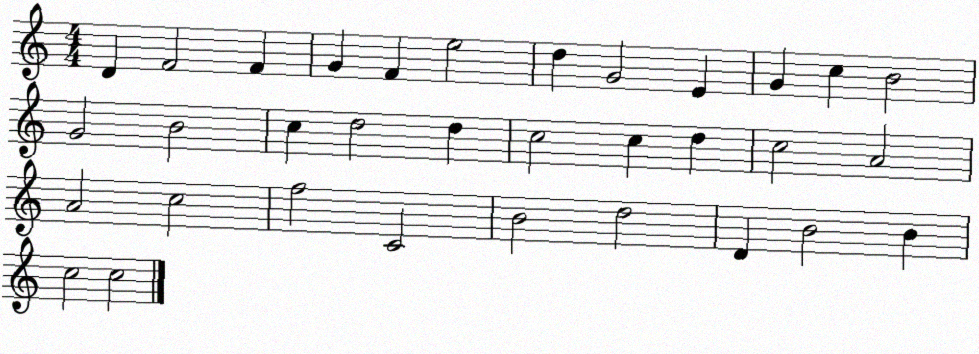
X:1
T:
M:4/4
L:1/8
K:C
D2 F4 F2 | G2 F2 e4 | d2 G4 E2 | G2 c2 B4 |
G4 B4 | c2 d4 d2 | c4 c2 d2 | c4 A4 |
A4 c4 | f4 C4 | B4 d4 | D2 B4 B2 |
c4 c4 |]